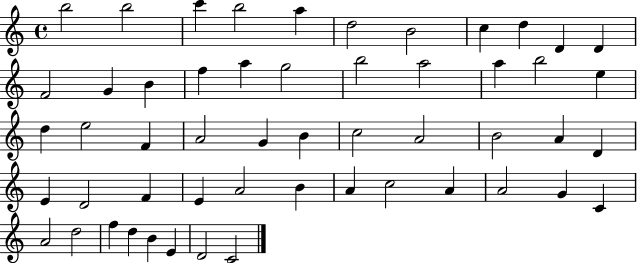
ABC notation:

X:1
T:
M:C
L:1/8
K:C
b4 b4 | c'2 b4 a2 | d4 B4 | c2 d2 D2 D2 |
F4 G2 B2 | f2 a2 g4 | b4 a4 | a2 b4 e2 |
d2 e4 F2 | A4 G2 B2 | c4 A4 | B4 A2 D2 |
E2 D4 F2 | E2 A4 B2 | A2 c4 A2 | A4 G2 C2 |
A4 d4 | f2 d2 B2 E2 | D4 C4 |]